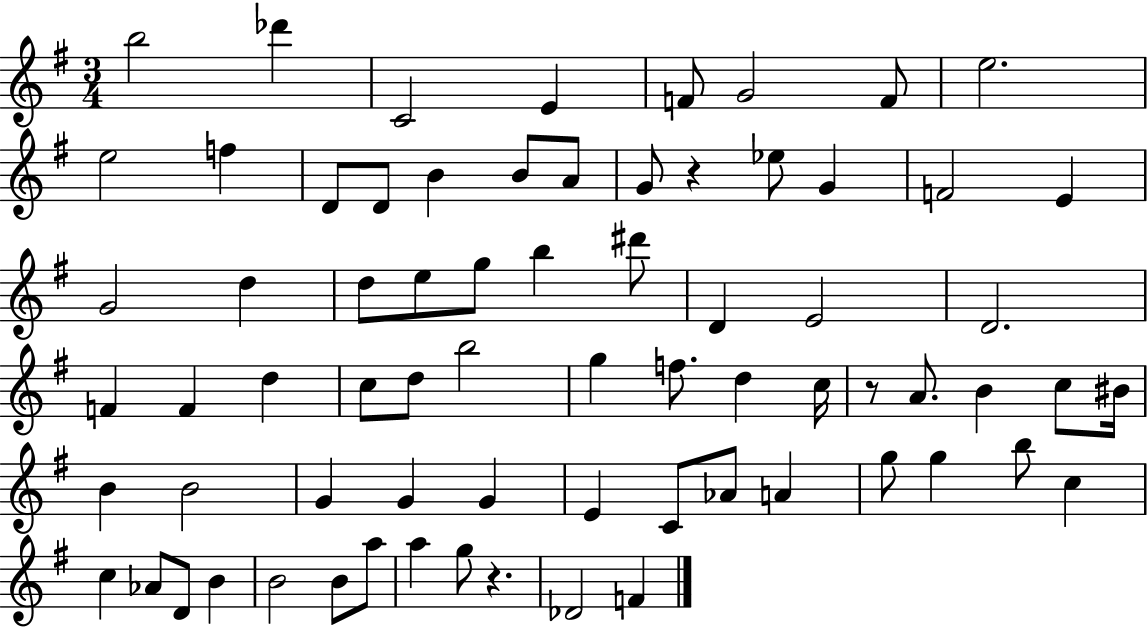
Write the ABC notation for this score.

X:1
T:
M:3/4
L:1/8
K:G
b4 _d'2 | C4 E2 | =F G4 =F | e6 |
e4 =f2 | D D B2 B A | G z2 _e G2 | =F4 E2 |
G4 d2 | d e g b2 ^d' | D2 E4 | D6 |
=F2 =F2 d2 | c d b4 | g2 =f3/2 d2 c/2 | z A3/2 B2 c ^B/2 |
B2 B4 | G2 G2 G2 | E2 C _A =A2 | g g2 b c2 |
c2 _A D B2 | B4 B a | a2 g z3 | _D4 =F2 |]